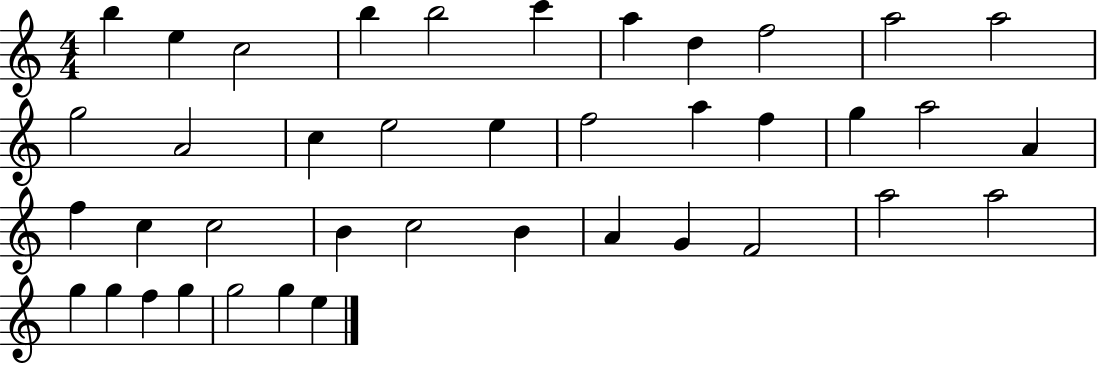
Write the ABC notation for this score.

X:1
T:
M:4/4
L:1/8
K:C
b2 e2 c4 | b2 b4 c'2 | a2 d2 f4 | a4 a4 |
g4 A4 | c2 e4 e2 | f4 a2 f2 | g2 a4 A2 |
f2 c2 c4 | B2 c4 B2 | A2 G2 F4 | a4 a4 |
g2 g2 f2 g2 | g4 g2 e2 |]